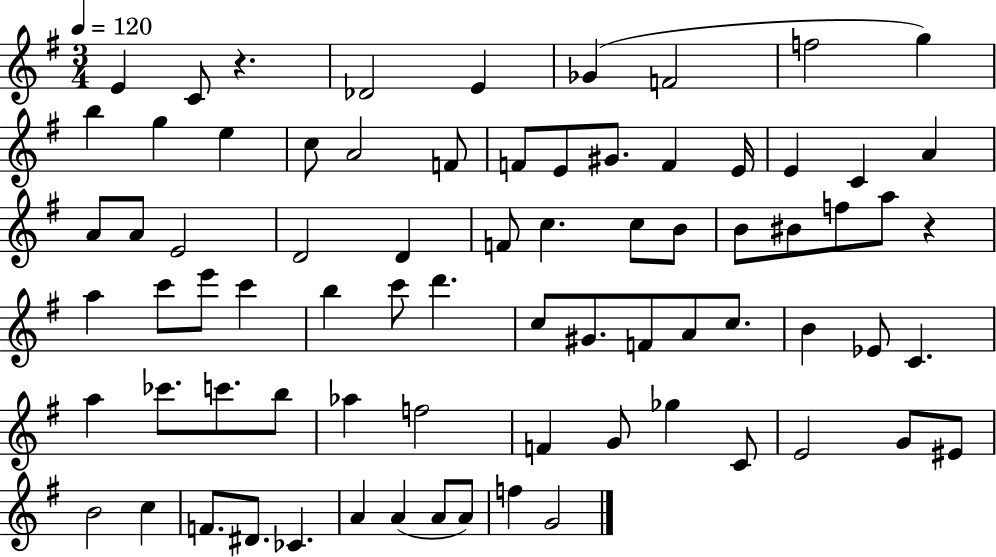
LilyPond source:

{
  \clef treble
  \numericTimeSignature
  \time 3/4
  \key g \major
  \tempo 4 = 120
  e'4 c'8 r4. | des'2 e'4 | ges'4( f'2 | f''2 g''4) | \break b''4 g''4 e''4 | c''8 a'2 f'8 | f'8 e'8 gis'8. f'4 e'16 | e'4 c'4 a'4 | \break a'8 a'8 e'2 | d'2 d'4 | f'8 c''4. c''8 b'8 | b'8 bis'8 f''8 a''8 r4 | \break a''4 c'''8 e'''8 c'''4 | b''4 c'''8 d'''4. | c''8 gis'8. f'8 a'8 c''8. | b'4 ees'8 c'4. | \break a''4 ces'''8. c'''8. b''8 | aes''4 f''2 | f'4 g'8 ges''4 c'8 | e'2 g'8 eis'8 | \break b'2 c''4 | f'8. dis'8. ces'4. | a'4 a'4( a'8 a'8) | f''4 g'2 | \break \bar "|."
}